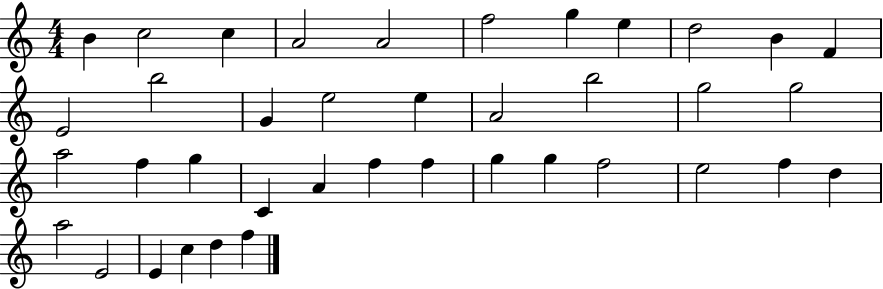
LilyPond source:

{
  \clef treble
  \numericTimeSignature
  \time 4/4
  \key c \major
  b'4 c''2 c''4 | a'2 a'2 | f''2 g''4 e''4 | d''2 b'4 f'4 | \break e'2 b''2 | g'4 e''2 e''4 | a'2 b''2 | g''2 g''2 | \break a''2 f''4 g''4 | c'4 a'4 f''4 f''4 | g''4 g''4 f''2 | e''2 f''4 d''4 | \break a''2 e'2 | e'4 c''4 d''4 f''4 | \bar "|."
}